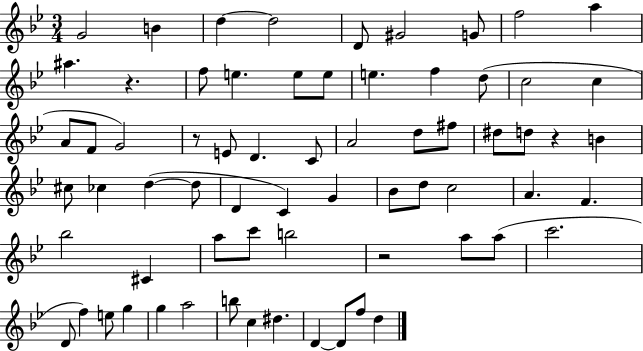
{
  \clef treble
  \numericTimeSignature
  \time 3/4
  \key bes \major
  g'2 b'4 | d''4~ d''2 | d'8 gis'2 g'8 | f''2 a''4 | \break ais''4. r4. | f''8 e''4. e''8 e''8 | e''4. f''4 d''8( | c''2 c''4 | \break a'8 f'8 g'2) | r8 e'8 d'4. c'8 | a'2 d''8 fis''8 | dis''8 d''8 r4 b'4 | \break cis''8 ces''4 d''4~( d''8 | d'4 c'4) g'4 | bes'8 d''8 c''2 | a'4. f'4. | \break bes''2 cis'4 | a''8 c'''8 b''2 | r2 a''8 a''8( | c'''2. | \break d'8 f''4) e''8 g''4 | g''4 a''2 | b''8 c''4 dis''4. | d'4~ d'8 f''8 d''4 | \break \bar "|."
}